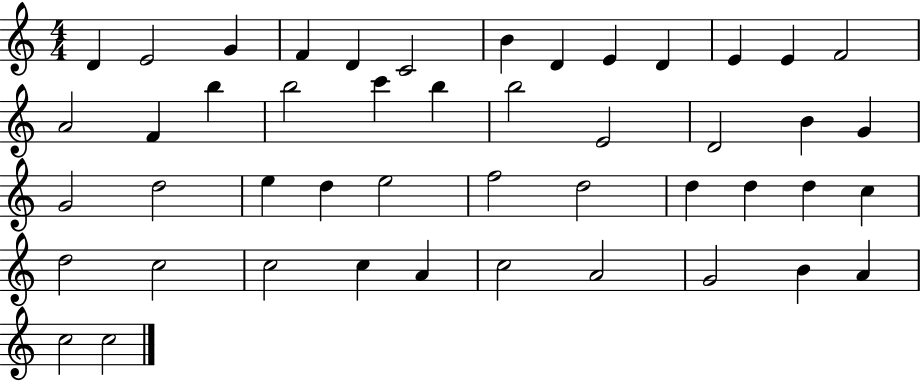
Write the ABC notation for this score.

X:1
T:
M:4/4
L:1/8
K:C
D2 E4 G2 | F2 D2 C4 | B2 D2 E2 D2 | E2 E2 F4 |
A4 F2 b2 | b4 c'2 b2 | b4 E4 | D4 B2 G2 |
G4 d4 | e2 d2 e4 | f4 d4 | d2 d2 d2 c2 |
d4 c4 | c4 c2 A2 | c4 A4 | G4 B2 A2 |
c4 c4 |]